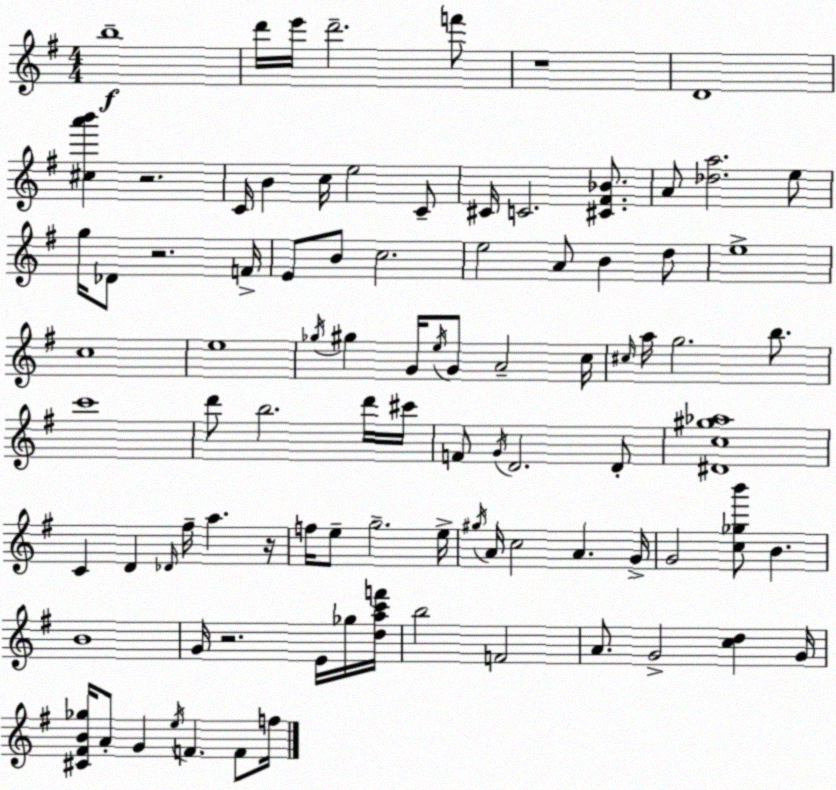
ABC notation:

X:1
T:
M:4/4
L:1/8
K:G
!f!!tenuto!b8 | d'/2 e'/2 !tenuto!d'6 =f' | z8 | D8 |
[^ca'b']2 z6 | C/2 B2 c/2 e4 !tenuto!C | ^C/2 =C6 [^CF_B]3/2 | A [_da]6 e |
g/2 _D z6 !accent!=F/2 | E B c6 | e4 A B2 d | !accent!e8 |
c8 | e8 | {/_g/2} ^g2 =G/2 {/e/2} =G !tenuto!A4 c/2 | {^c/2} a/2 g6 b3/2 |
c'8 | d' b6 d'/2 ^c'/2 | =F {/G/2} D6 .D | [^Dc^g_a]8 |
C2 D2 {_D/2} !tenuto!f/2 a3 z/2 | =f/2 !tenuto!e !tenuto!g6 !accent!e/2 | {/^g/2} A/2 c4 A3 !accent!=G/2 | G4 [c_gb'] B3 |
B8 | G/2 z6 E/2 _g/2 [dac'=f']/2 | b4 =F4 | A3/2 !accent!G4 [cd]2 G/2 |
[^CFB_g]/2 .A =G2 {/e/2} =F3 =F =f/2 |]